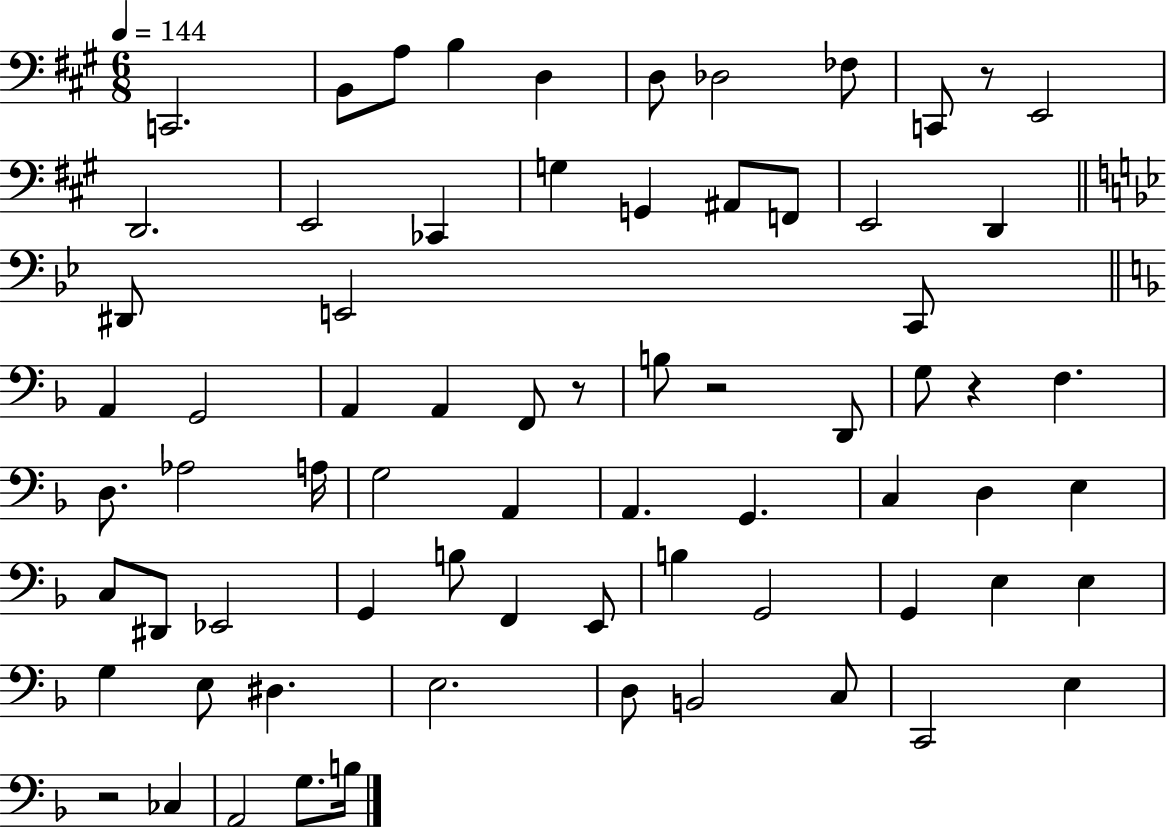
X:1
T:
M:6/8
L:1/8
Q:1/4=144
K:A clef=bass
=C,,6 | B,, A, B,2 D,2 | D, _D,4 _F, | =C,, z E,,4 |
D,,6 | E,,4 _C,,2 | =G,2 =G,,2 ^A,, =F,, | E,,4 D,,2 ||
K:Bb clef=bass
^D,, =E,,4 C,, ||
K:Dm clef=bass
A,,2 G,,4 | A,,2 A,,2 F,, z | =B, z4 D,, | G, z2 F,3 |
D,3/2 _A,4 =A,/2 | G,4 A,,2 | A,,3 G,,3 | C,2 D,2 E,2 |
C, ^D,, _E,,4 | G,,2 =B, F,,2 E,, | =B,2 G,,4 | G,,2 E,2 E,2 |
G,2 E, ^D,3 | E,6 | D, =B,,4 C, | C,,4 E,2 |
z4 _C,2 | A,,4 G,3/2 =B,/2 |]